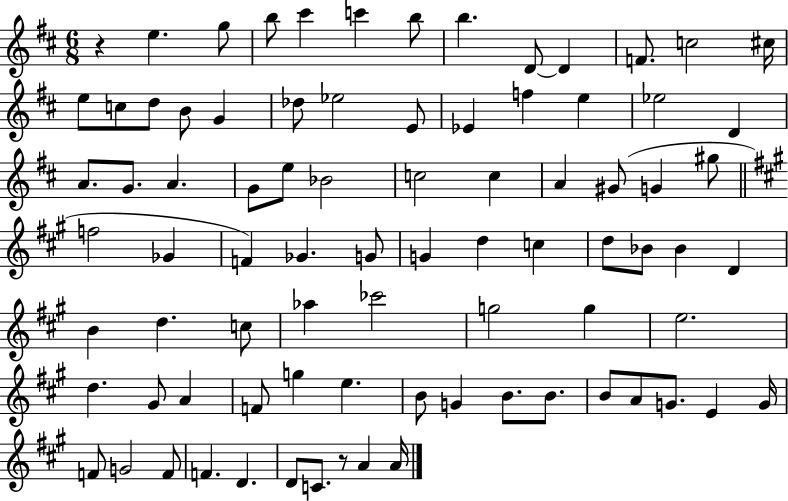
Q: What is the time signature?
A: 6/8